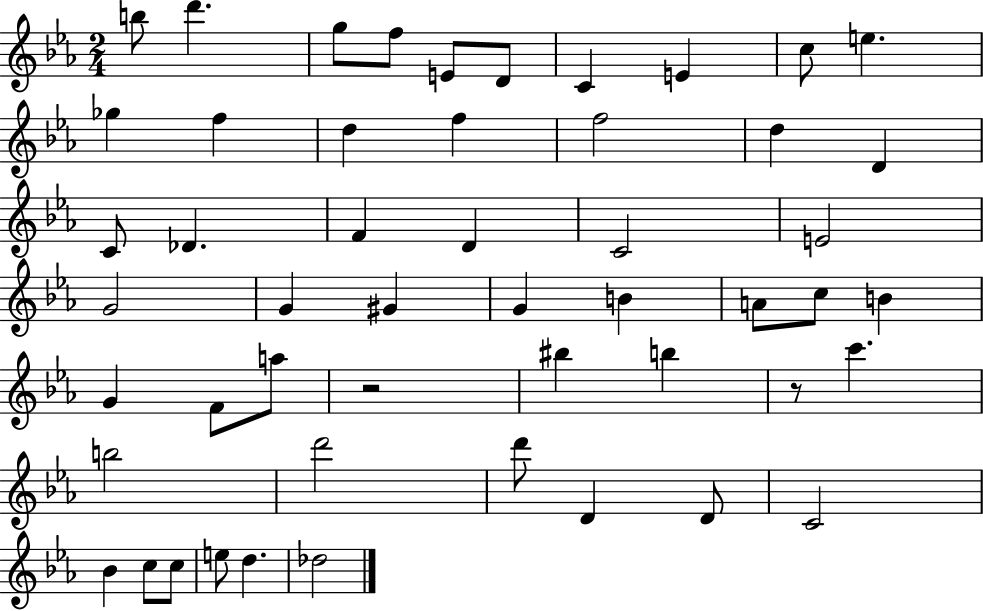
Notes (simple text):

B5/e D6/q. G5/e F5/e E4/e D4/e C4/q E4/q C5/e E5/q. Gb5/q F5/q D5/q F5/q F5/h D5/q D4/q C4/e Db4/q. F4/q D4/q C4/h E4/h G4/h G4/q G#4/q G4/q B4/q A4/e C5/e B4/q G4/q F4/e A5/e R/h B#5/q B5/q R/e C6/q. B5/h D6/h D6/e D4/q D4/e C4/h Bb4/q C5/e C5/e E5/e D5/q. Db5/h